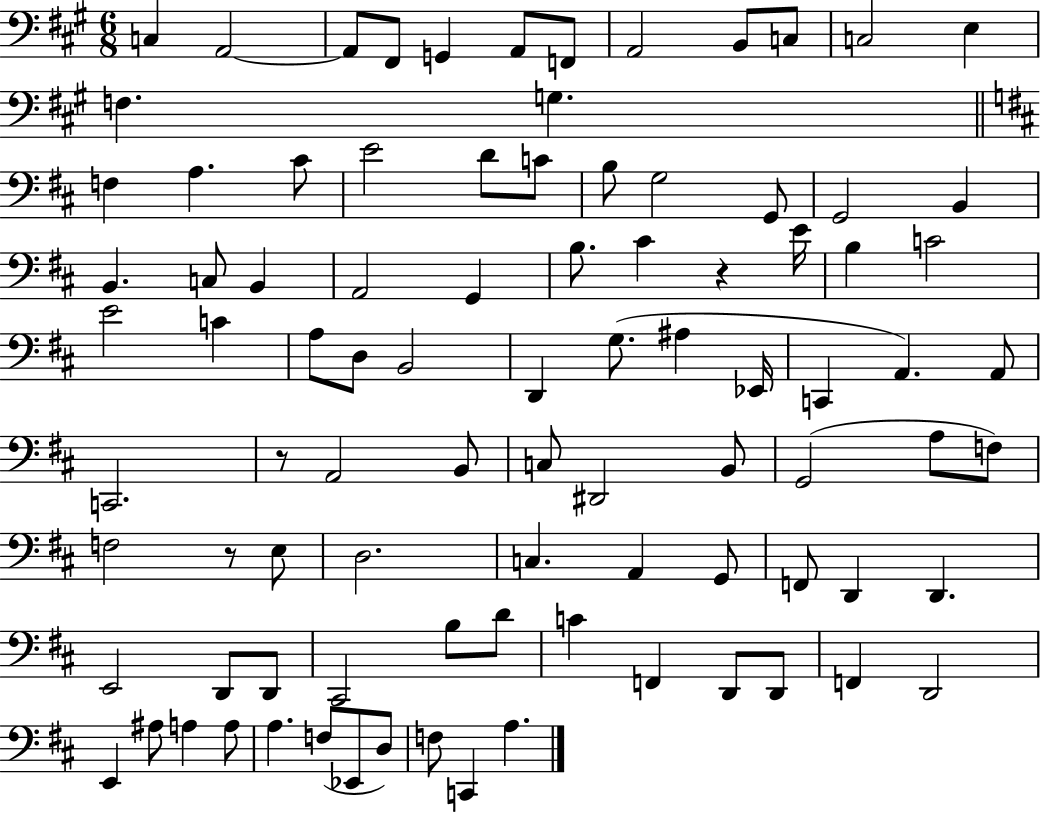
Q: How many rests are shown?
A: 3